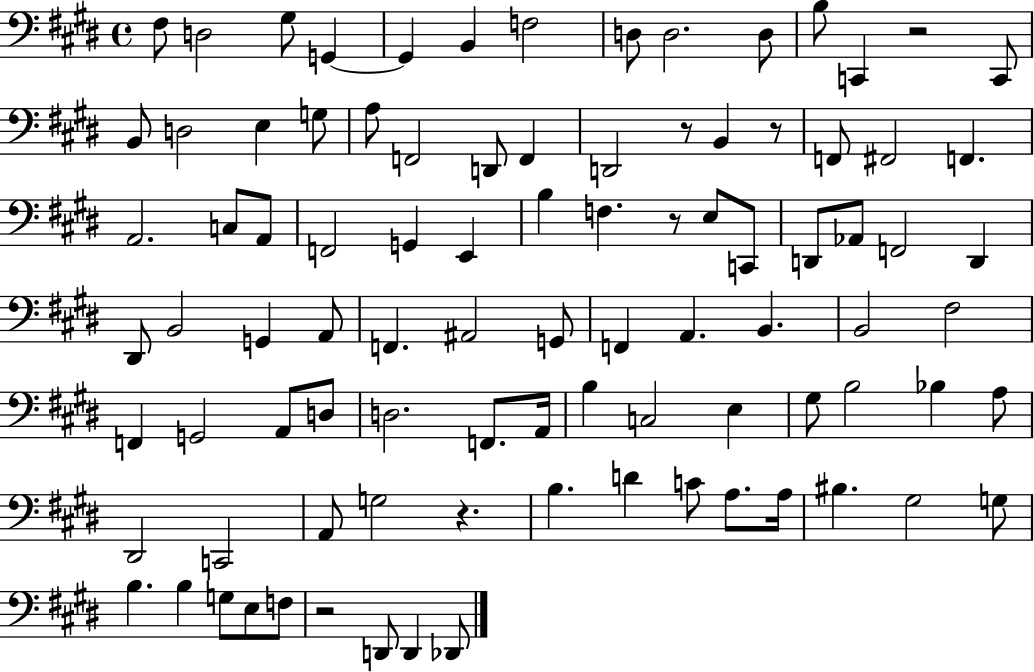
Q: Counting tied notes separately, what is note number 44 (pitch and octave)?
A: A2